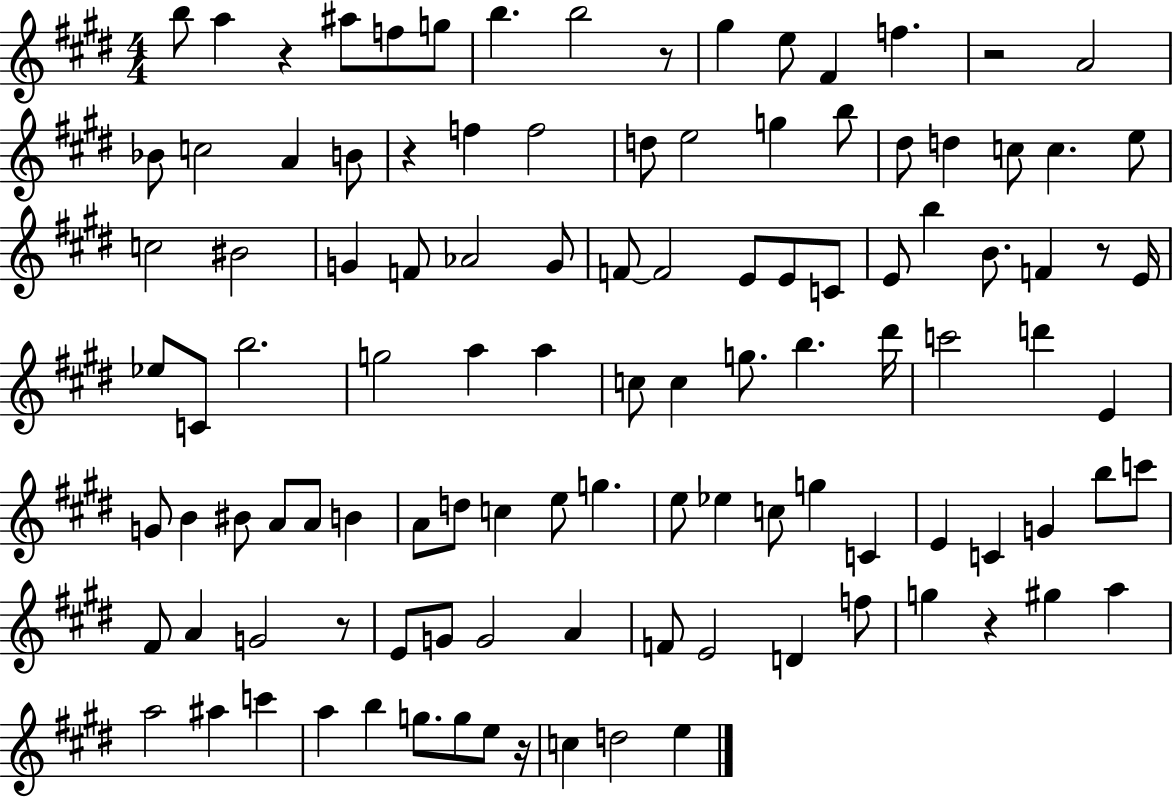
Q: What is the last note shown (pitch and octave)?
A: E5